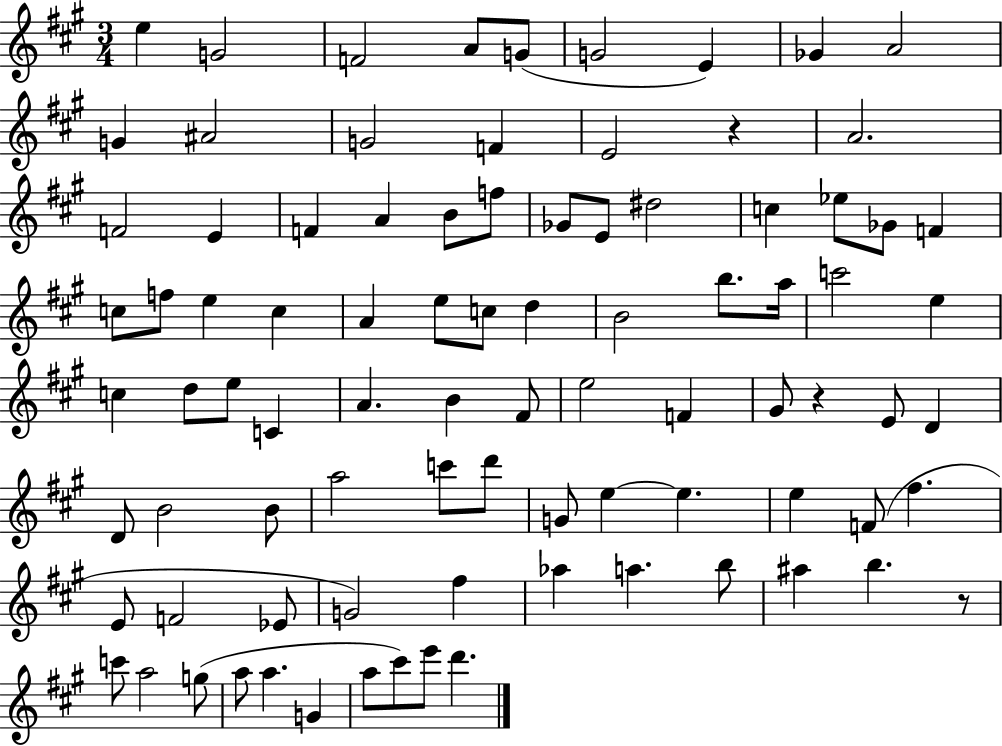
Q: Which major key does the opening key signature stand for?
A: A major